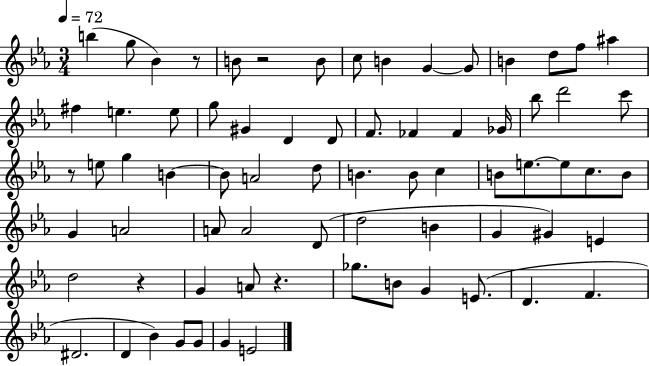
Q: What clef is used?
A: treble